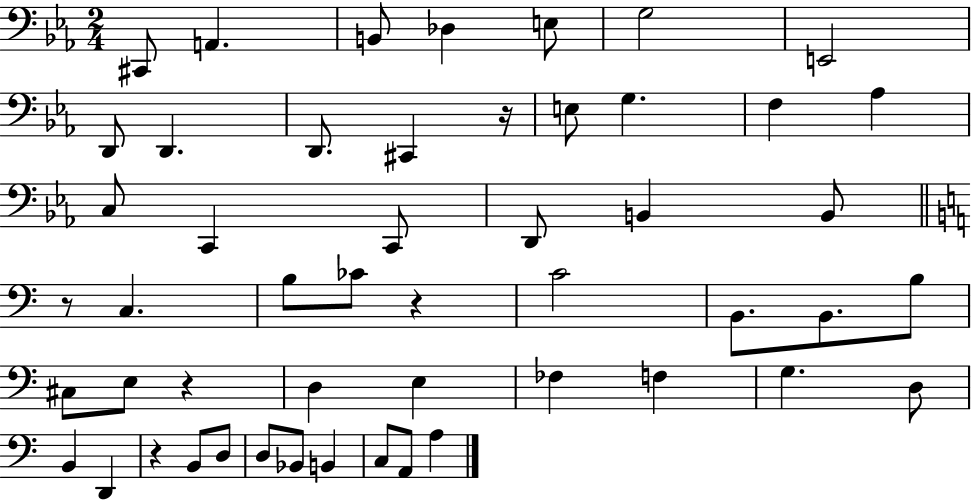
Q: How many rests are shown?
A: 5